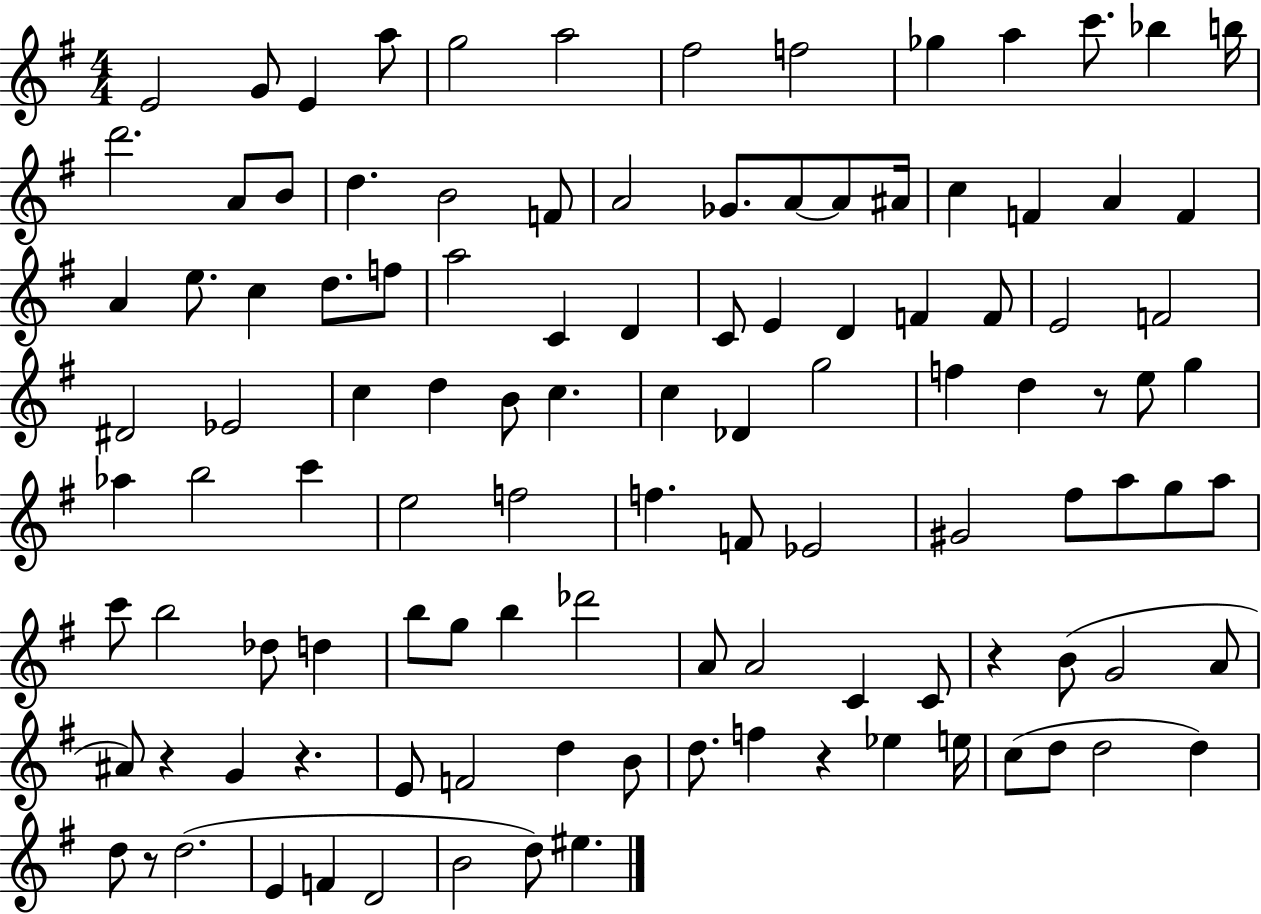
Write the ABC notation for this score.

X:1
T:
M:4/4
L:1/8
K:G
E4 G E2 a | g4 a4 | f4 =f4 | _g2 a2 c'3/2 _b2 =b/2 |
d'6 A B | d3 B4 =F | A4 _G3/2 A- A ^A/2 | c2 =F2 A2 =F2 |
A2 e3/2 c2 d3/2 =f | a4 C2 D2 | C E2 D2 =F2 =F | E4 =F4 |
^D4 _E4 | c2 d2 B c3 | c2 _D2 g4 | =f2 d2 z e g2 |
_a2 b4 c'2 | e4 =f4 | =f3 =F _E4 | ^G4 f a =g a |
c' b4 _d =d2 | b g b2 _d'4 | A A4 C2 C | z2 (B G4 A |
^A) z2 G2 z3 | E =F4 d2 B | d3/2 =f2 z2 _e2 =e/2 | (c d d4 d2) |
d z (d6 | E2 =F2 D4 | B4 d) ^e3 |]